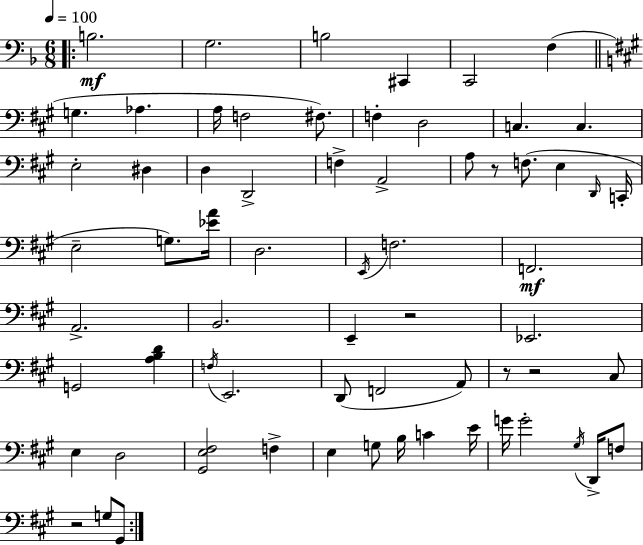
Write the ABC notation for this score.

X:1
T:
M:6/8
L:1/8
Q:1/4=100
K:F clef=bass
|: !mf!=B,6 | G,6 | =B,4 ^C,,2 | C,,4 (F,2 ||
K:A clef=bass
=G,3 _A,3 | A,/2 =F,4 ^F,3/2) | .=F,2 D,4 | =C,3 =C,3 |
.E,4 ^D,2 | D,2 !accent!D,,4 | !accent!=F,2 !accent!A,,4 | A, z (=F,3/2 E,2 {D,,/2} .=C,,/2 |
!tenuto!E,4 =G,3/2) [_EA]/2 | D,6 | {/E,,/2} =F,6 | !mf!=F,,6 |
!accent!A,,6 | B,,6 | !tenuto!E,,2 z4 | _E,,6 |
=G,,4 [A,B,D]2 | {/=F,/2} E,,6 | (D,, =F,,4 A,,) | z z4 C, |
E,2 D,4 | [G,,E,F,]4 !accent!=F,2 | E,2 =G, B,/2 =C2 E/2 | =G/2 .=G4 {/^G,/2} !accent!D,,/2 =F, |
z4 =G, ^G,, :|